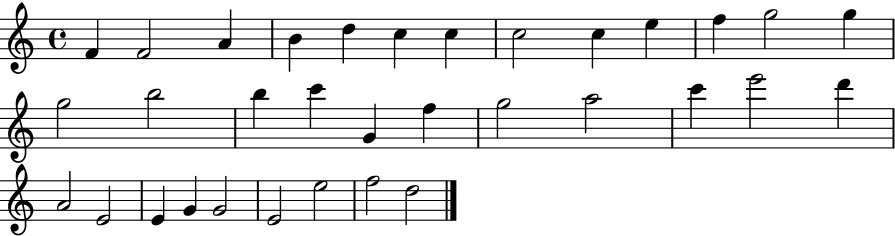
F4/q F4/h A4/q B4/q D5/q C5/q C5/q C5/h C5/q E5/q F5/q G5/h G5/q G5/h B5/h B5/q C6/q G4/q F5/q G5/h A5/h C6/q E6/h D6/q A4/h E4/h E4/q G4/q G4/h E4/h E5/h F5/h D5/h